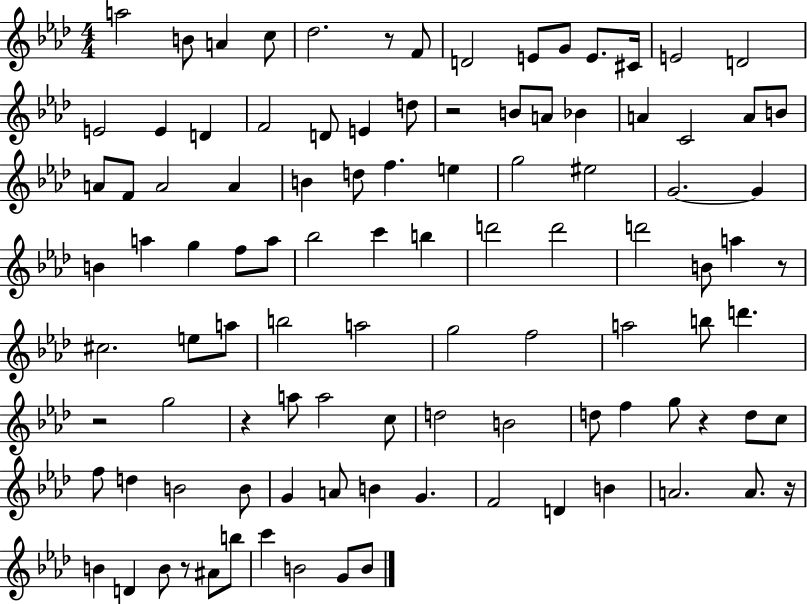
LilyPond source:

{
  \clef treble
  \numericTimeSignature
  \time 4/4
  \key aes \major
  a''2 b'8 a'4 c''8 | des''2. r8 f'8 | d'2 e'8 g'8 e'8. cis'16 | e'2 d'2 | \break e'2 e'4 d'4 | f'2 d'8 e'4 d''8 | r2 b'8 a'8 bes'4 | a'4 c'2 a'8 b'8 | \break a'8 f'8 a'2 a'4 | b'4 d''8 f''4. e''4 | g''2 eis''2 | g'2.~ g'4 | \break b'4 a''4 g''4 f''8 a''8 | bes''2 c'''4 b''4 | d'''2 d'''2 | d'''2 b'8 a''4 r8 | \break cis''2. e''8 a''8 | b''2 a''2 | g''2 f''2 | a''2 b''8 d'''4. | \break r2 g''2 | r4 a''8 a''2 c''8 | d''2 b'2 | d''8 f''4 g''8 r4 d''8 c''8 | \break f''8 d''4 b'2 b'8 | g'4 a'8 b'4 g'4. | f'2 d'4 b'4 | a'2. a'8. r16 | \break b'4 d'4 b'8 r8 ais'8 b''8 | c'''4 b'2 g'8 b'8 | \bar "|."
}